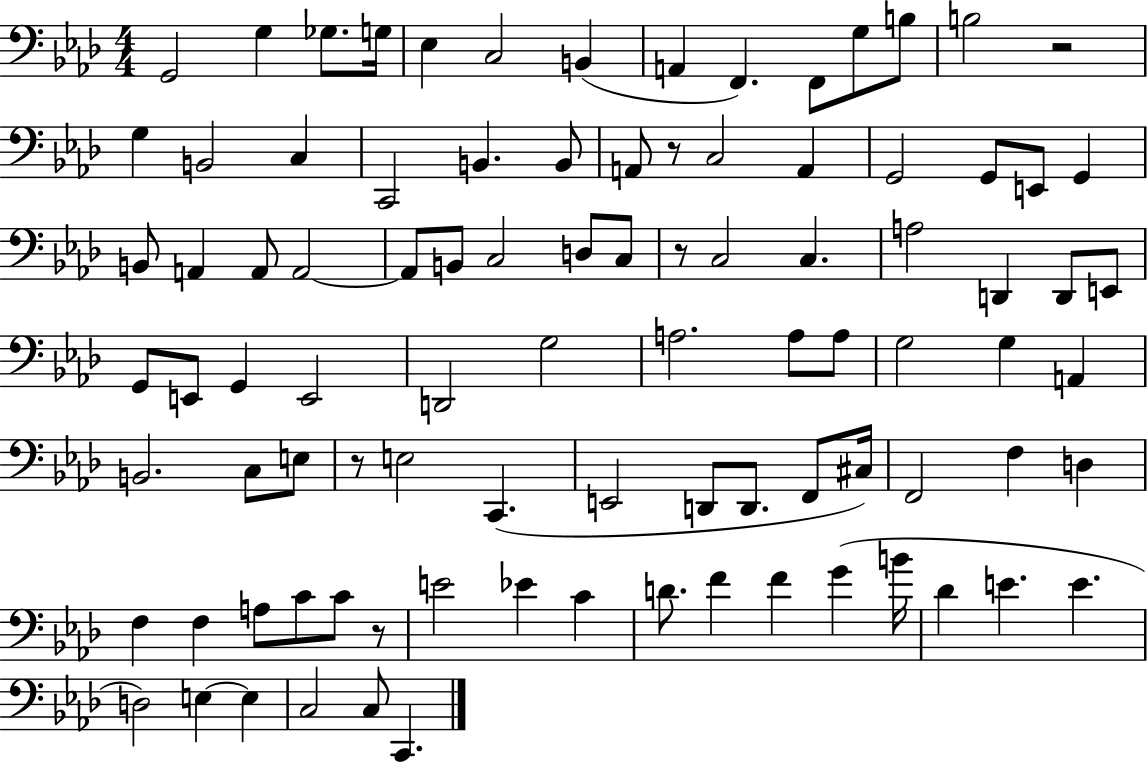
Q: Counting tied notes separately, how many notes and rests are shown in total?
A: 93